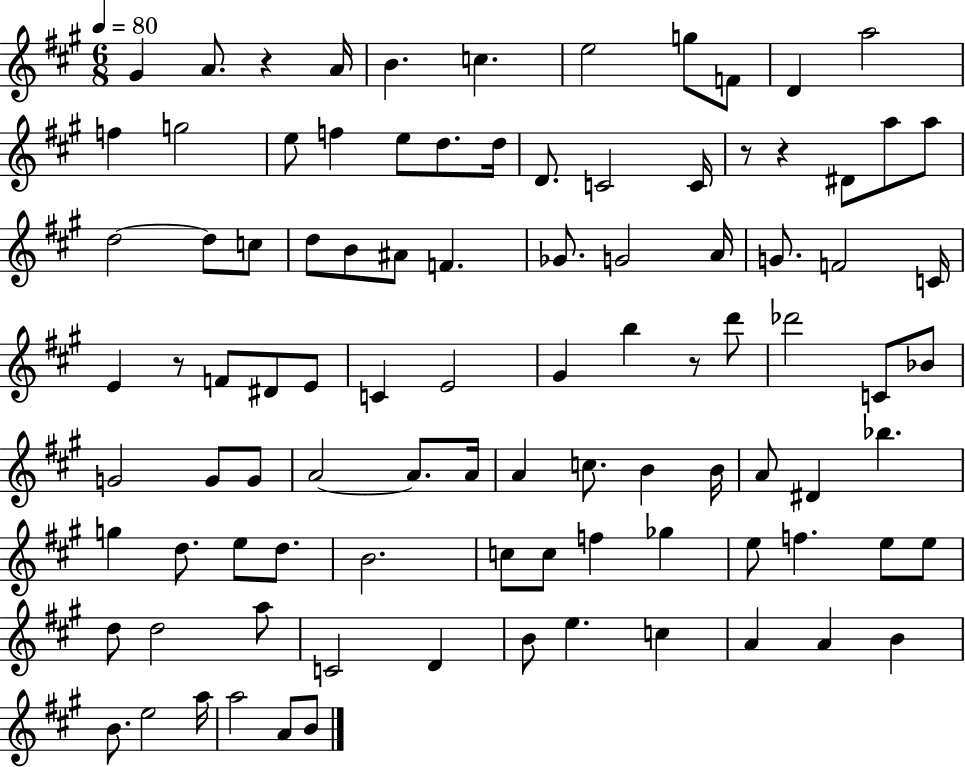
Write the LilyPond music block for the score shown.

{
  \clef treble
  \numericTimeSignature
  \time 6/8
  \key a \major
  \tempo 4 = 80
  gis'4 a'8. r4 a'16 | b'4. c''4. | e''2 g''8 f'8 | d'4 a''2 | \break f''4 g''2 | e''8 f''4 e''8 d''8. d''16 | d'8. c'2 c'16 | r8 r4 dis'8 a''8 a''8 | \break d''2~ d''8 c''8 | d''8 b'8 ais'8 f'4. | ges'8. g'2 a'16 | g'8. f'2 c'16 | \break e'4 r8 f'8 dis'8 e'8 | c'4 e'2 | gis'4 b''4 r8 d'''8 | des'''2 c'8 bes'8 | \break g'2 g'8 g'8 | a'2~ a'8. a'16 | a'4 c''8. b'4 b'16 | a'8 dis'4 bes''4. | \break g''4 d''8. e''8 d''8. | b'2. | c''8 c''8 f''4 ges''4 | e''8 f''4. e''8 e''8 | \break d''8 d''2 a''8 | c'2 d'4 | b'8 e''4. c''4 | a'4 a'4 b'4 | \break b'8. e''2 a''16 | a''2 a'8 b'8 | \bar "|."
}